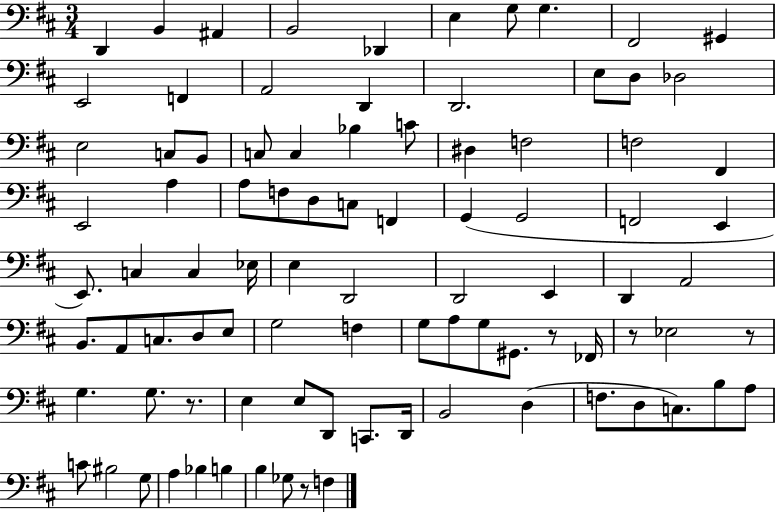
X:1
T:
M:3/4
L:1/8
K:D clef=bass
D,,2 B,,2 ^A,,2 | B,,4 _D,,2 | E,2 G, G,3 | F,,4 ^G,,2 |
E,,4 =F,,2 | A,,4 D,,2 | D,,6 | E, D, _D,4 |
E,4 =C, B,, | =C, =C,2 _B,2 =C | ^D,2 =F,4 | =F,4 ^F,,2 |
E,,4 A,2 | A, =F, D, =C, =F,,2 | (G,,2 G,,4 | =F,,4 E,,2 |
E,,3/2) =C,2 =C,2 _E,/2 | E,2 D,,4 | D,,4 E,,2 | D,,2 A,,4 |
B,,3/2 A,, =C,3/2 D, E, | G,4 =F,2 | G, A, G, ^G,,3/2 z _F,,/2 | z _E,4 z |
G,3 G,3/2 z3/2 | E,2 E, D,, =C,,3/2 D,,/2 | B,,4 (D,2 | =F,3/2 D, =C,3/2) B, A, |
=C ^B,4 G, | A,2 _B,2 =B,2 | B,2 _G, z =F,2 |]